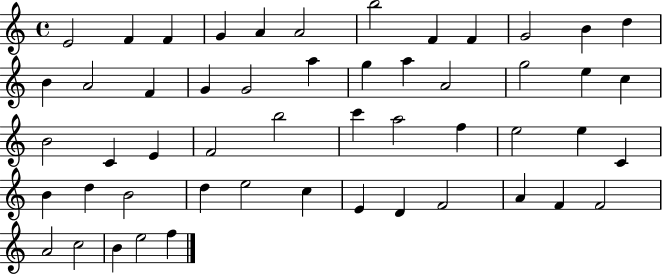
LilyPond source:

{
  \clef treble
  \time 4/4
  \defaultTimeSignature
  \key c \major
  e'2 f'4 f'4 | g'4 a'4 a'2 | b''2 f'4 f'4 | g'2 b'4 d''4 | \break b'4 a'2 f'4 | g'4 g'2 a''4 | g''4 a''4 a'2 | g''2 e''4 c''4 | \break b'2 c'4 e'4 | f'2 b''2 | c'''4 a''2 f''4 | e''2 e''4 c'4 | \break b'4 d''4 b'2 | d''4 e''2 c''4 | e'4 d'4 f'2 | a'4 f'4 f'2 | \break a'2 c''2 | b'4 e''2 f''4 | \bar "|."
}